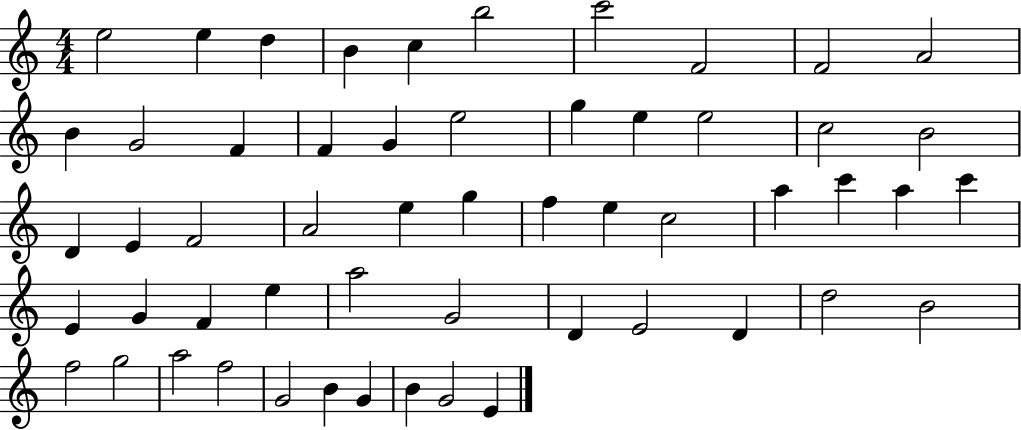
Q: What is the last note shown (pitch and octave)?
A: E4